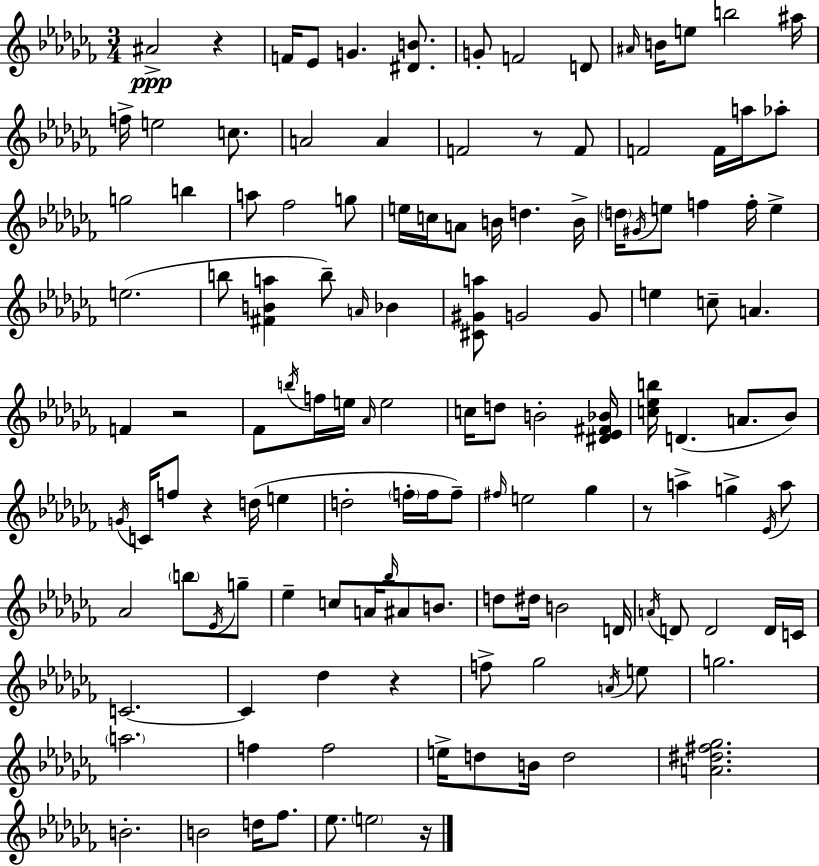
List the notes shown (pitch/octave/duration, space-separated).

A#4/h R/q F4/s Eb4/e G4/q. [D#4,B4]/e. G4/e F4/h D4/e {A#4/s} B4/s E5/e B5/h A#5/s F5/s E5/h C5/e. A4/h A4/q F4/h R/e F4/e F4/h F4/s A5/s Ab5/e G5/h B5/q A5/e Fb5/h G5/e E5/s C5/s A4/e B4/s D5/q. B4/s D5/s {G#4/s} E5/e F5/q F5/s E5/q E5/h. B5/e [F#4,B4,A5]/q B5/e {A4/s} Bb4/q [C#4,G#4,A5]/e G4/h G4/e E5/q C5/e A4/q. F4/q R/h Fb4/e {B5/s} F5/s E5/s {Ab4/s} E5/h C5/s D5/e B4/h [D#4,Eb4,F#4,Bb4]/s [C5,Eb5,B5]/s D4/q. A4/e. Bb4/e {G4/s} C4/s F5/e R/q D5/s E5/q D5/h F5/s F5/s F5/e {F#5/s} E5/h Gb5/q R/e A5/q G5/q {Eb4/s} A5/e Ab4/h B5/e {Eb4/s} G5/e Eb5/q C5/e A4/s {Bb5/s} A#4/e B4/e. D5/e D#5/s B4/h D4/s {A4/s} D4/e D4/h D4/s C4/s C4/h. C4/q Db5/q R/q F5/e Gb5/h {A4/s} E5/e G5/h. A5/h. F5/q F5/h E5/s D5/e B4/s D5/h [A4,D#5,F#5,Gb5]/h. B4/h. B4/h D5/s Fb5/e. Eb5/e. E5/h R/s